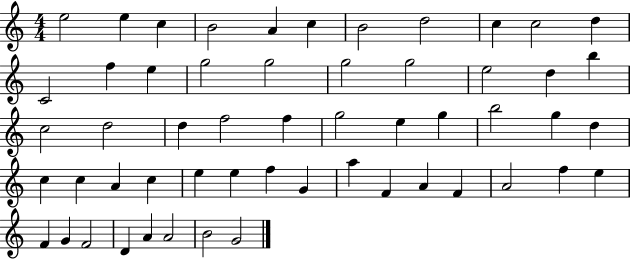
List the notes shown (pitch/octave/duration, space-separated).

E5/h E5/q C5/q B4/h A4/q C5/q B4/h D5/h C5/q C5/h D5/q C4/h F5/q E5/q G5/h G5/h G5/h G5/h E5/h D5/q B5/q C5/h D5/h D5/q F5/h F5/q G5/h E5/q G5/q B5/h G5/q D5/q C5/q C5/q A4/q C5/q E5/q E5/q F5/q G4/q A5/q F4/q A4/q F4/q A4/h F5/q E5/q F4/q G4/q F4/h D4/q A4/q A4/h B4/h G4/h